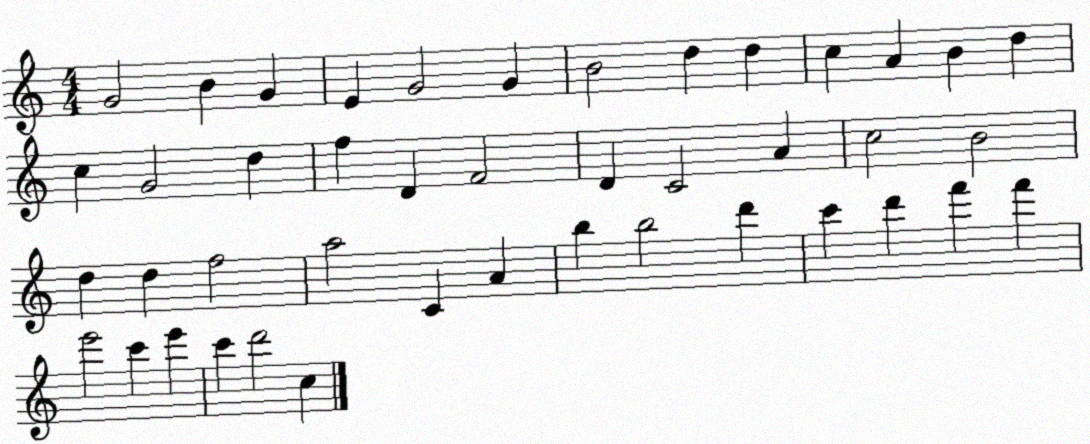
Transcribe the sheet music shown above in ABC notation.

X:1
T:
M:4/4
L:1/8
K:C
G4 B2 G2 | E2 G4 G2 | B4 d2 d2 | c2 A2 B2 d2 |
c2 G4 d2 | f2 D2 F4 | D2 C4 A2 | c4 B4 |
d2 d2 f4 | a4 C2 A2 | b2 b4 d'2 | c'2 d'2 f'2 f'2 |
e'4 c'2 e'2 | c'2 d'4 c2 |]